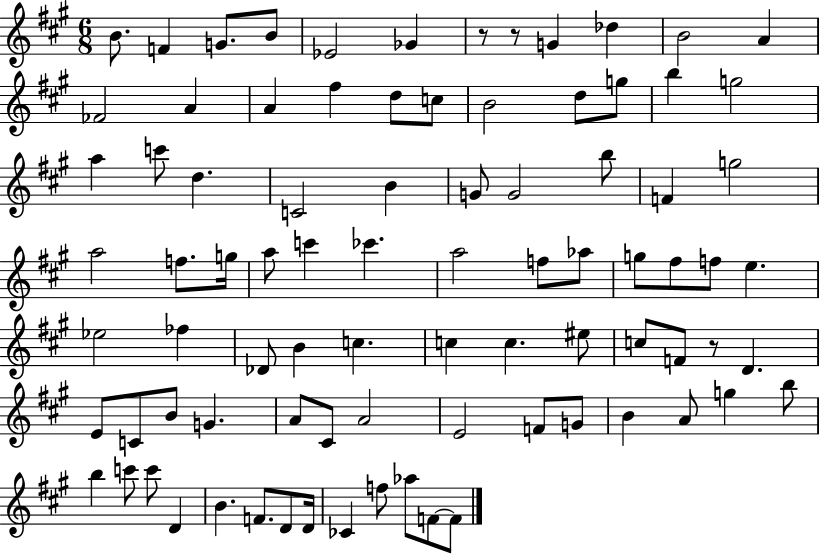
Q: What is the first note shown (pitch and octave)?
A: B4